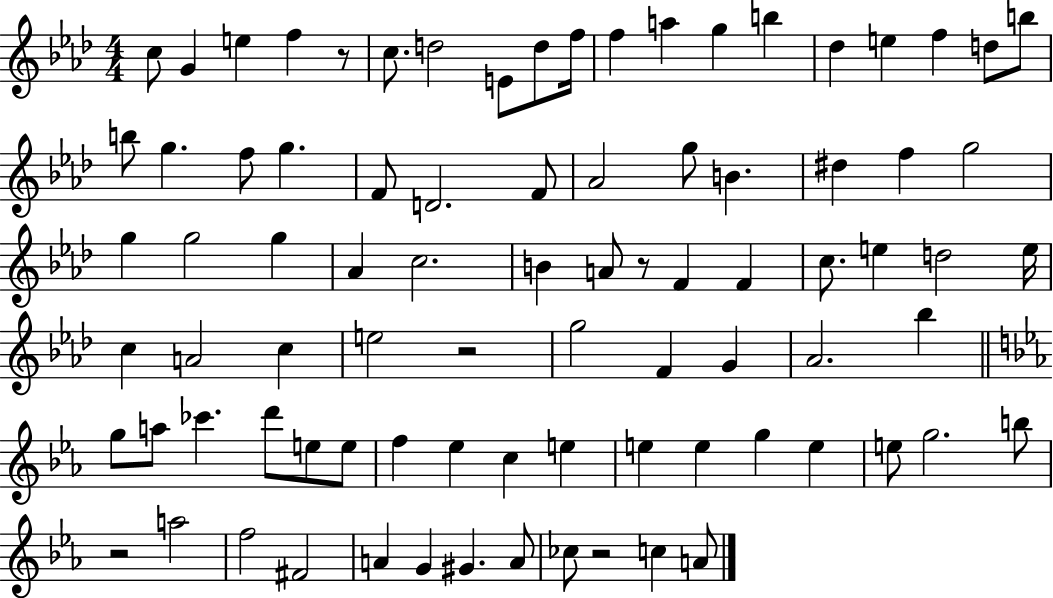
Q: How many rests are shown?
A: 5